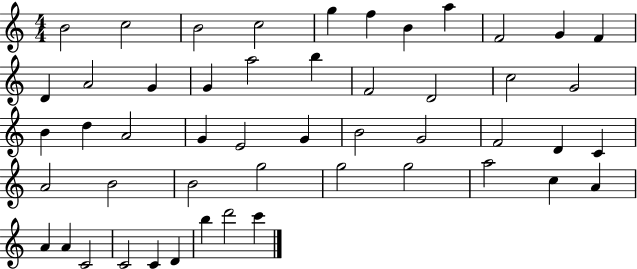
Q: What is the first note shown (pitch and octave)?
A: B4